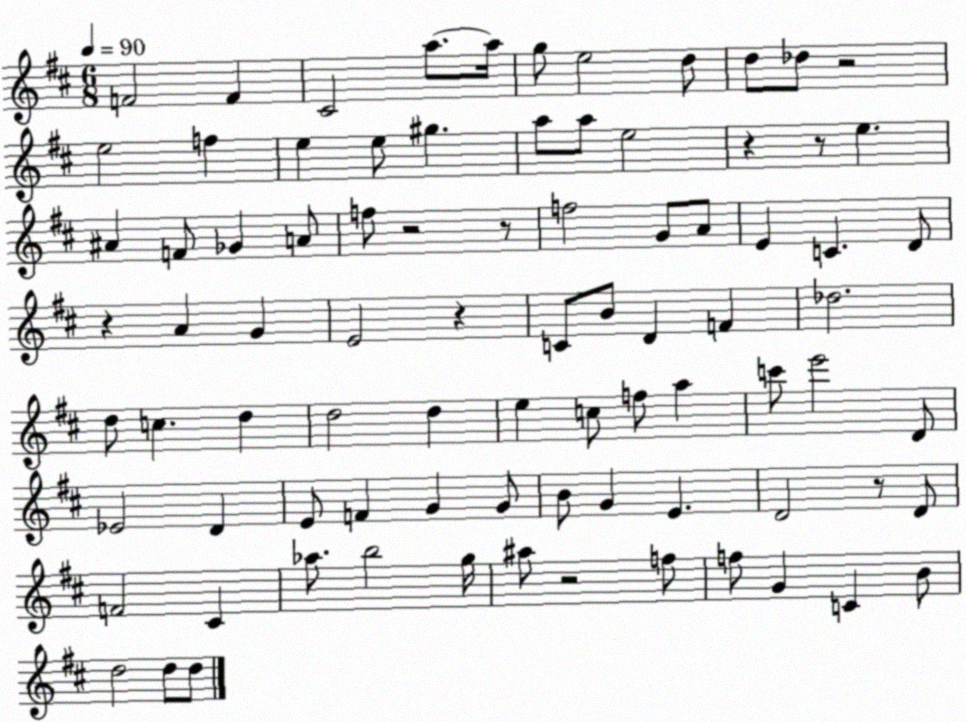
X:1
T:
M:6/8
L:1/8
Q:1/4=90
K:D
=F4 =F2 | C4 a3/2- a/2 | g e4 d | d _d z4 |
e4 =f2 | e2 e ^g3 | a a e4 | z2 z e3 |
^A2 =F _G2 =A | =f z4 z | =f4 G A | E2 =C3 D |
z2 A2 G2 | E4 z2 | =C B D2 =F2 | _d6 |
d =c3 d2 | d4 d2 | e2 =c =f a2 | =c' e'4 D |
_E4 D2 | E =F2 G2 G | B G2 E3 | D4 z D |
=F4 C2 | _a3/2 b4 g/2 | ^a z4 =f | =f G2 =C2 B |
d4 d d |]